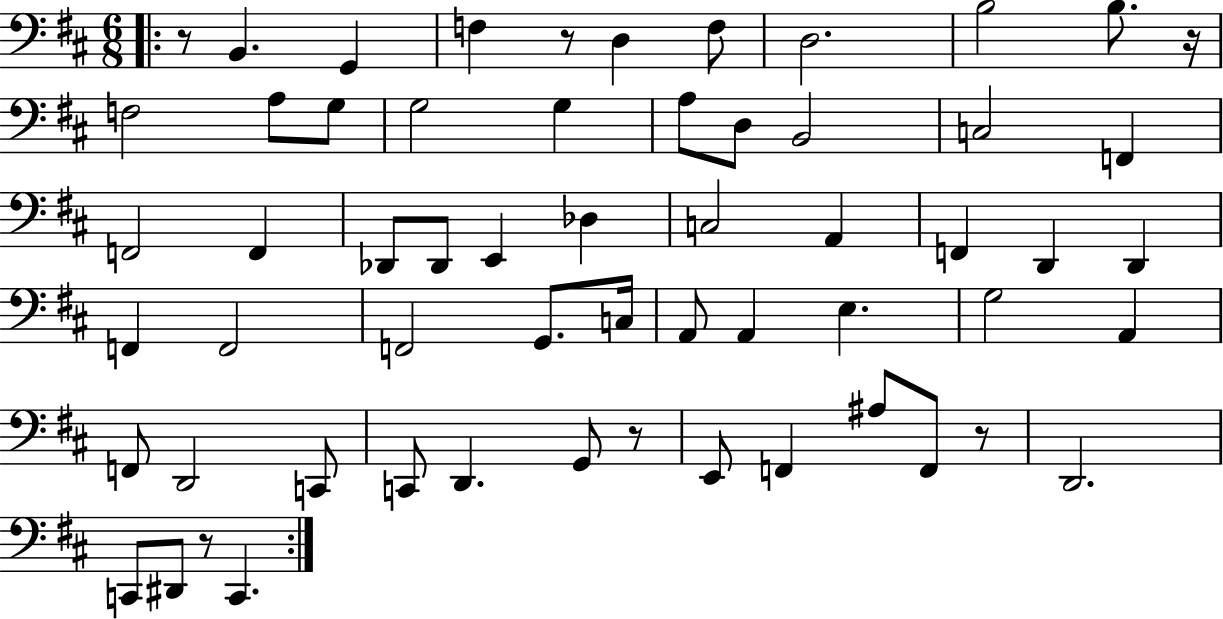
{
  \clef bass
  \numericTimeSignature
  \time 6/8
  \key d \major
  \repeat volta 2 { \bar ".|:" r8 b,4. g,4 | f4 r8 d4 f8 | d2. | b2 b8. r16 | \break f2 a8 g8 | g2 g4 | a8 d8 b,2 | c2 f,4 | \break f,2 f,4 | des,8 des,8 e,4 des4 | c2 a,4 | f,4 d,4 d,4 | \break f,4 f,2 | f,2 g,8. c16 | a,8 a,4 e4. | g2 a,4 | \break f,8 d,2 c,8 | c,8 d,4. g,8 r8 | e,8 f,4 ais8 f,8 r8 | d,2. | \break c,8 dis,8 r8 c,4. | }
}